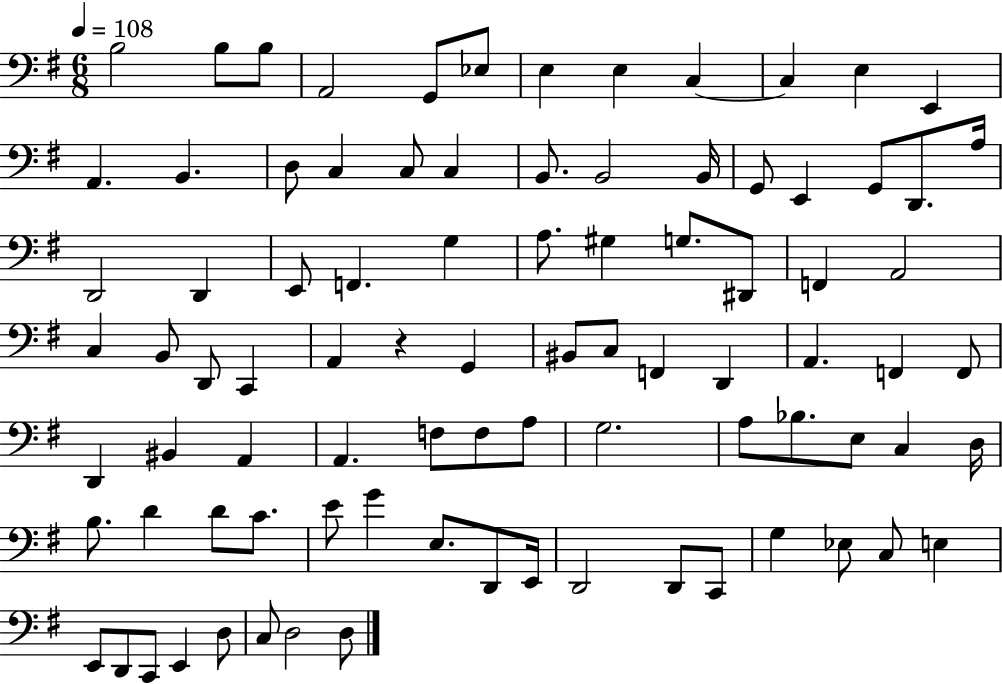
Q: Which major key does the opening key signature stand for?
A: G major